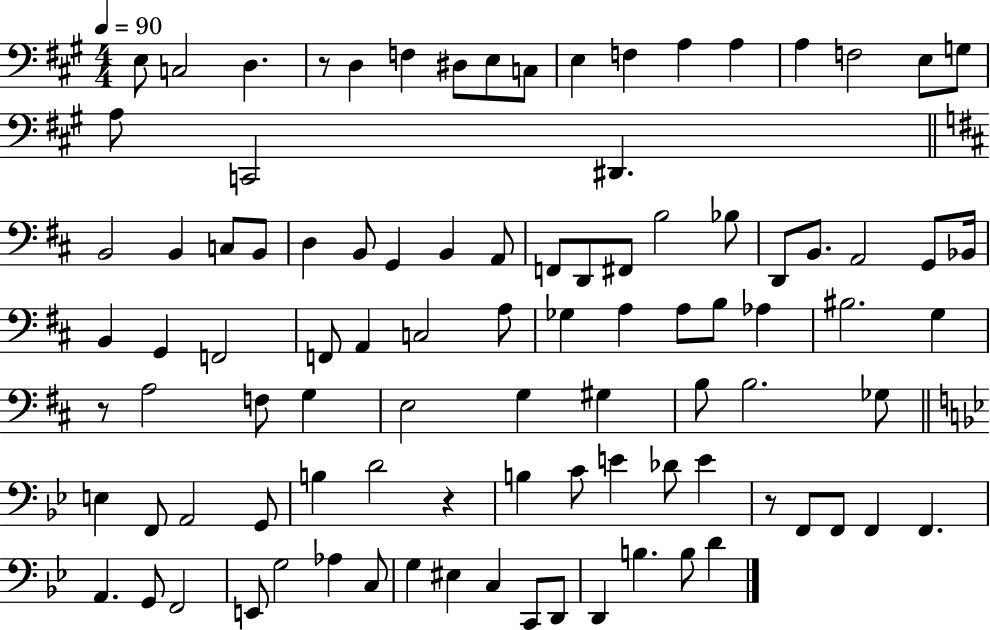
{
  \clef bass
  \numericTimeSignature
  \time 4/4
  \key a \major
  \tempo 4 = 90
  e8 c2 d4. | r8 d4 f4 dis8 e8 c8 | e4 f4 a4 a4 | a4 f2 e8 g8 | \break a8 c,2 dis,4. | \bar "||" \break \key d \major b,2 b,4 c8 b,8 | d4 b,8 g,4 b,4 a,8 | f,8 d,8 fis,8 b2 bes8 | d,8 b,8. a,2 g,8 bes,16 | \break b,4 g,4 f,2 | f,8 a,4 c2 a8 | ges4 a4 a8 b8 aes4 | bis2. g4 | \break r8 a2 f8 g4 | e2 g4 gis4 | b8 b2. ges8 | \bar "||" \break \key bes \major e4 f,8 a,2 g,8 | b4 d'2 r4 | b4 c'8 e'4 des'8 e'4 | r8 f,8 f,8 f,4 f,4. | \break a,4. g,8 f,2 | e,8 g2 aes4 c8 | g4 eis4 c4 c,8 d,8 | d,4 b4. b8 d'4 | \break \bar "|."
}